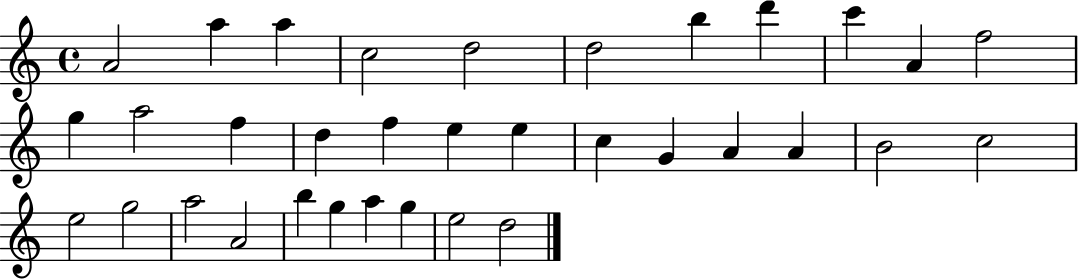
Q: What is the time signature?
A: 4/4